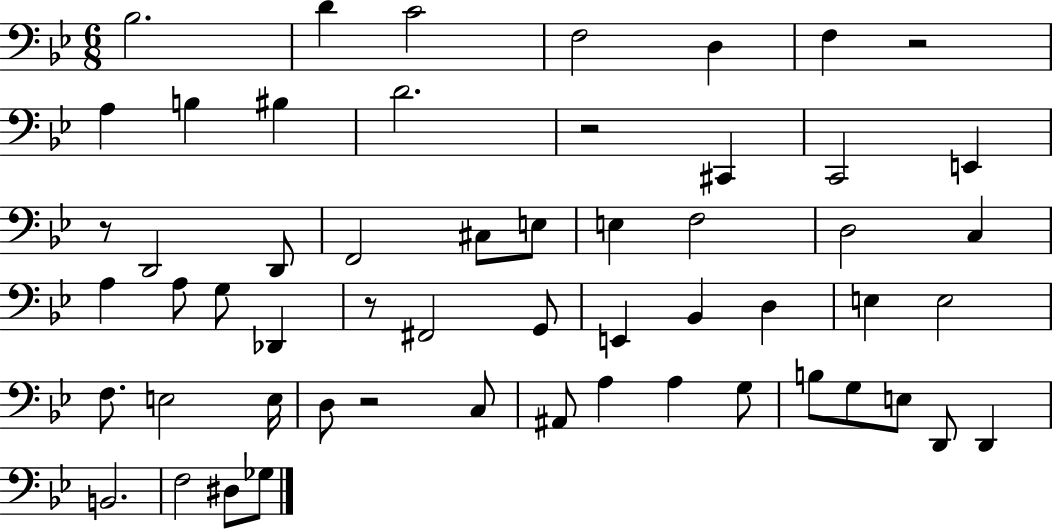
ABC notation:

X:1
T:
M:6/8
L:1/8
K:Bb clef=bass
B,6 | D2 C4 | F,4 D,2 | F,2 z4 |
A,2 =B,2 ^B,2 | D6 | z4 ^C,,2 | C,,4 =E,,2 |
z D,,4 D,, | F,,4 ^C, =E, | =E,2 F,4 | D,4 C,2 |
A,2 A, G, _D,,2 | z ^F,,4 G,, | =E,,2 B,,2 D,2 | =E,2 =E,4 |
F,3/2 =E,4 =E,/2 | D, z4 C, | ^A,, =A,2 =A,2 G, | =B, G, =E, D,, D,,2 |
=B,,6 | F,4 ^D, _G, |]